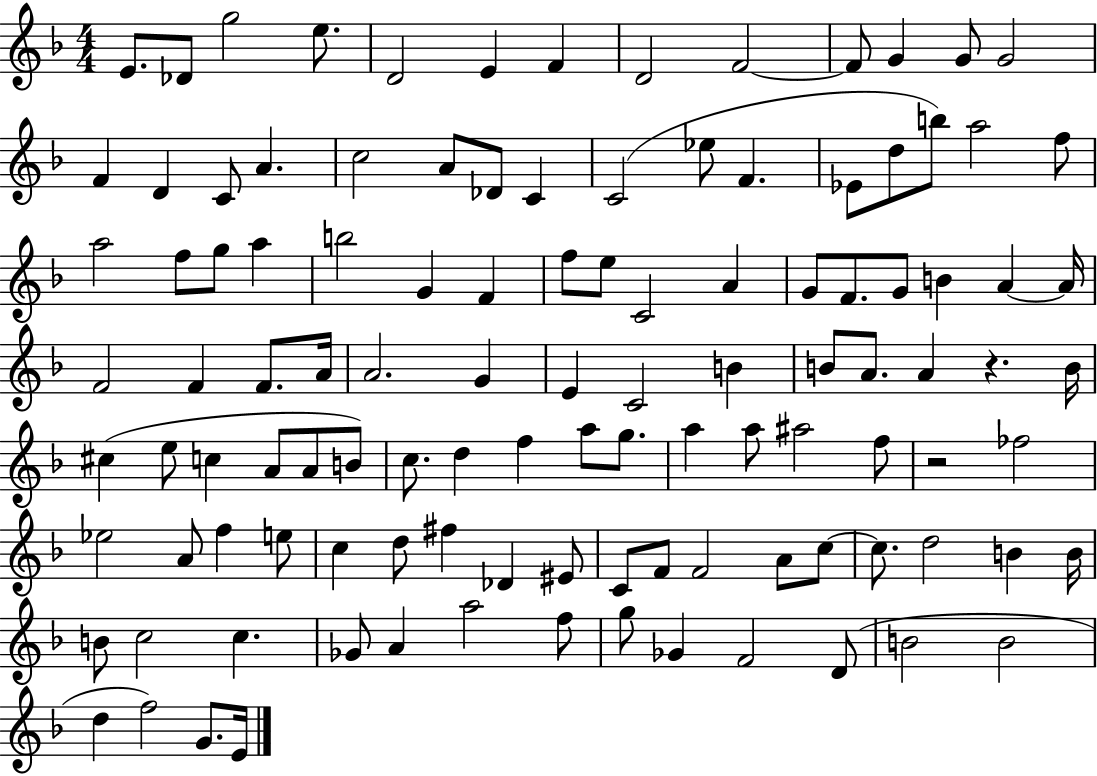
{
  \clef treble
  \numericTimeSignature
  \time 4/4
  \key f \major
  e'8. des'8 g''2 e''8. | d'2 e'4 f'4 | d'2 f'2~ | f'8 g'4 g'8 g'2 | \break f'4 d'4 c'8 a'4. | c''2 a'8 des'8 c'4 | c'2( ees''8 f'4. | ees'8 d''8 b''8) a''2 f''8 | \break a''2 f''8 g''8 a''4 | b''2 g'4 f'4 | f''8 e''8 c'2 a'4 | g'8 f'8. g'8 b'4 a'4~ a'16 | \break f'2 f'4 f'8. a'16 | a'2. g'4 | e'4 c'2 b'4 | b'8 a'8. a'4 r4. b'16 | \break cis''4( e''8 c''4 a'8 a'8 b'8) | c''8. d''4 f''4 a''8 g''8. | a''4 a''8 ais''2 f''8 | r2 fes''2 | \break ees''2 a'8 f''4 e''8 | c''4 d''8 fis''4 des'4 eis'8 | c'8 f'8 f'2 a'8 c''8~ | c''8. d''2 b'4 b'16 | \break b'8 c''2 c''4. | ges'8 a'4 a''2 f''8 | g''8 ges'4 f'2 d'8( | b'2 b'2 | \break d''4 f''2) g'8. e'16 | \bar "|."
}